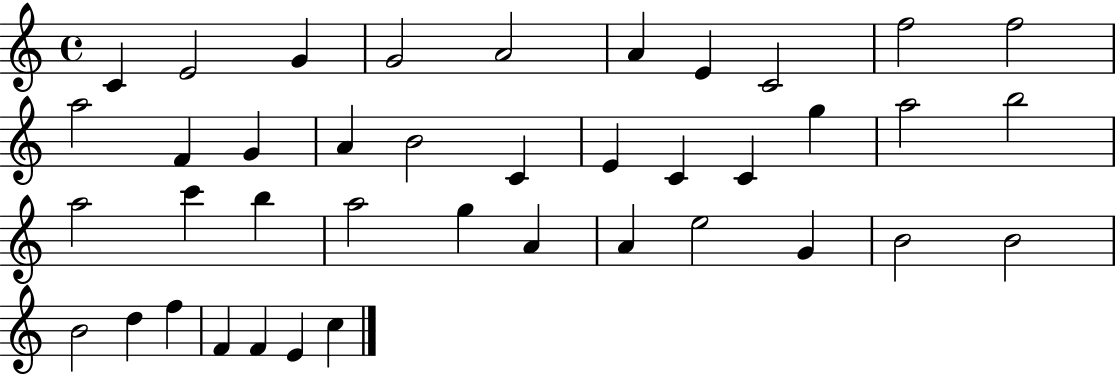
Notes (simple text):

C4/q E4/h G4/q G4/h A4/h A4/q E4/q C4/h F5/h F5/h A5/h F4/q G4/q A4/q B4/h C4/q E4/q C4/q C4/q G5/q A5/h B5/h A5/h C6/q B5/q A5/h G5/q A4/q A4/q E5/h G4/q B4/h B4/h B4/h D5/q F5/q F4/q F4/q E4/q C5/q